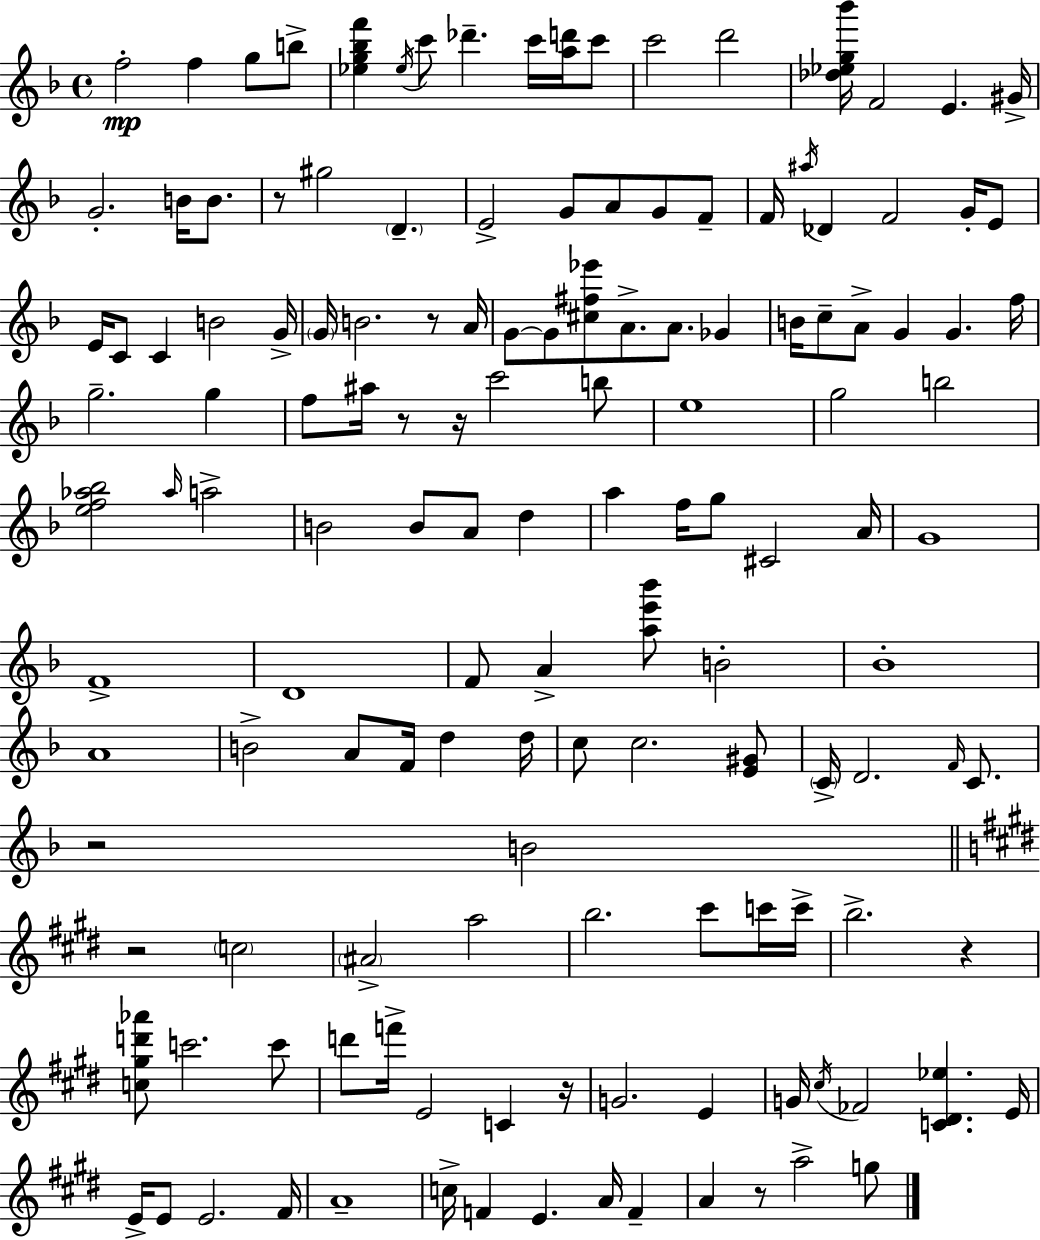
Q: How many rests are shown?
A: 9